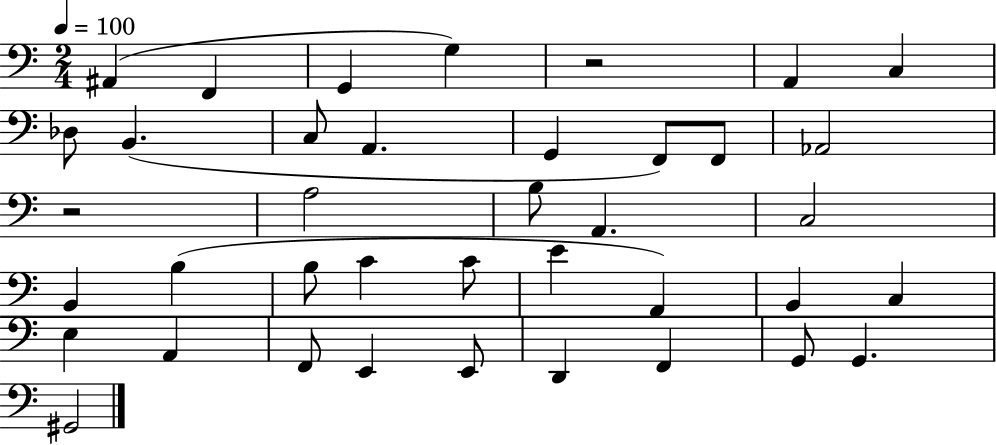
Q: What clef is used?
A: bass